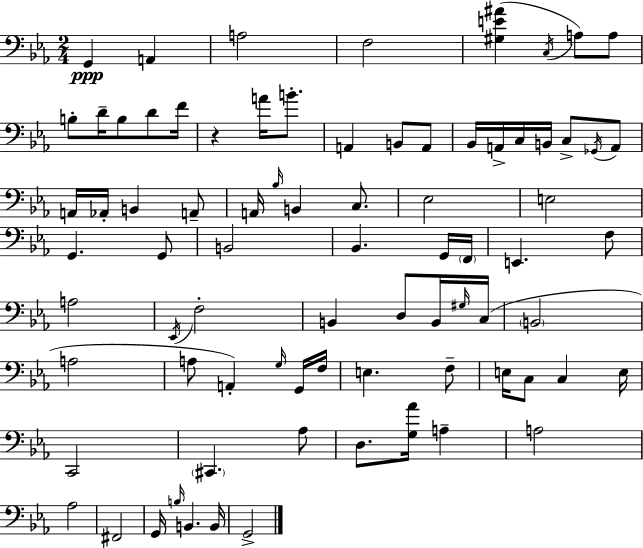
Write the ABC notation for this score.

X:1
T:
M:2/4
L:1/8
K:Cm clef=bass
!ppp!G,,2 =A,,2 | =A,4 | F,4 | ([^G,=E^A]2 {/C,/2} =A,) =A, |
.=B, !tenuto!D/2 =B, D F/2 | z2 =A/2 .=B3/2 | =A,,2 =B,, =A,, | B,,/2 !accent!=A,,/2 C,/2 =B,,/2 !accent!C, {/_G,,/2} =A,, |
=A,,/2 ._A,,/2 =B,,2 !tenuto!=A,, | =A,,/2 {B,/2} =B,,2 C,3/2 | E,4 | =E,4 |
G,,3 G,, | =B,,4 | B,,3 G,,/2 F,,/2 | =E,,3 F, |
=A,4 | {/E,,/2} .F,4 | =B,,2 D, =B,,/2 {^G,/2} (C,/2 | =B,,4 |
=A,4 | =A, .=A,,2) {G,/2} G,,/2 F,/2 | =E,3 !tenuto!F, | =E,/2 C, C,2 =E,/2 |
C,,4 | ^C,,3 A, | D,3/2 [G,A]/2 !tenuto!=A,2 | =A,4 |
A,4 | ^F,,4 | G,,/2 {=B,/2} =B,,3 =B,,/2 | !accent!G,,4 |]